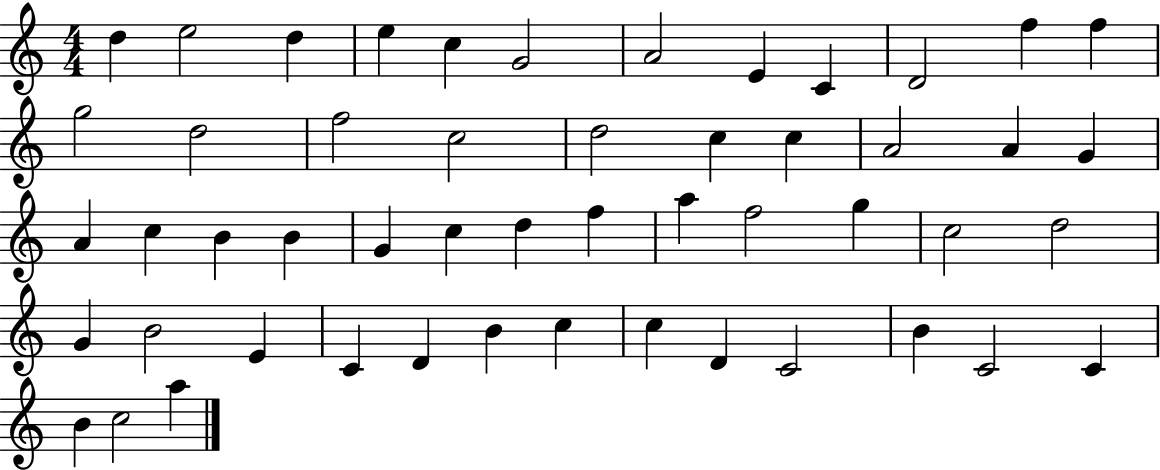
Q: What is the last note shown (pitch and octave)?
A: A5